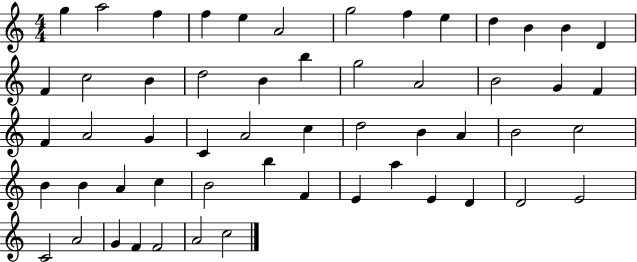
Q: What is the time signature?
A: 4/4